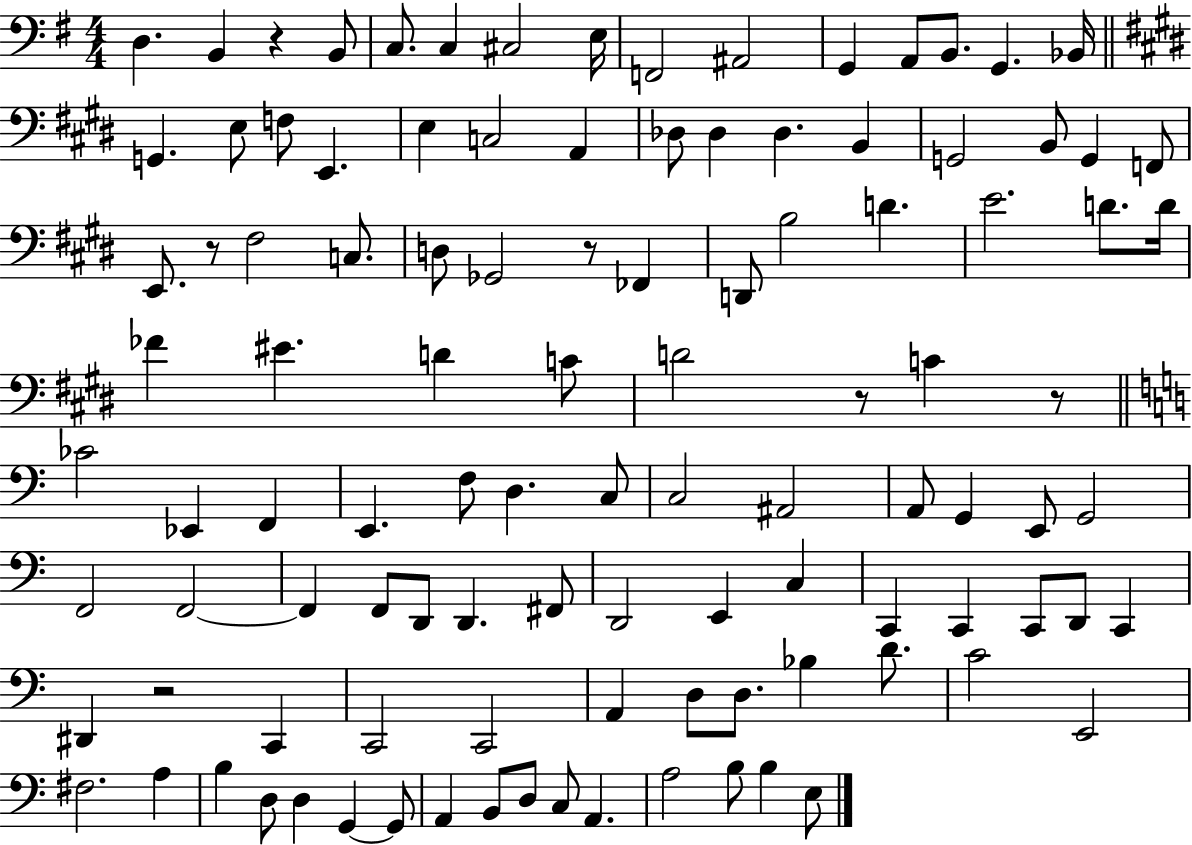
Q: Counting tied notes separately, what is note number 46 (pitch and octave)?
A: D4